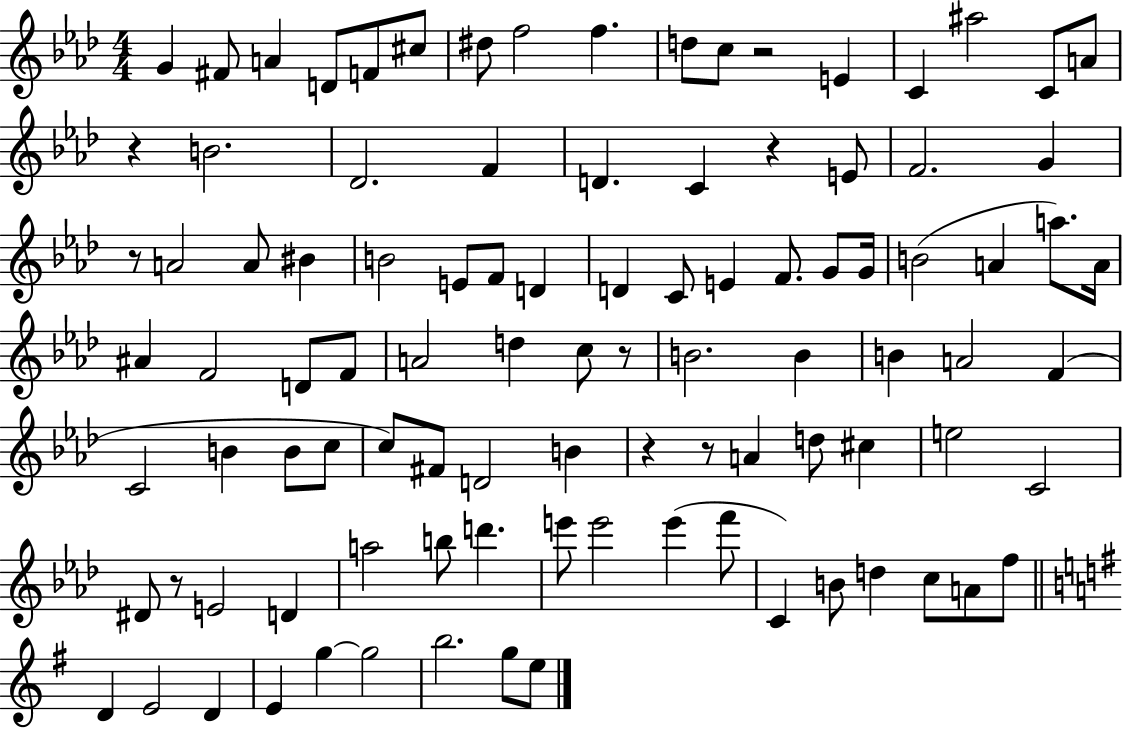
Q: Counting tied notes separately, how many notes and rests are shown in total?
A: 99